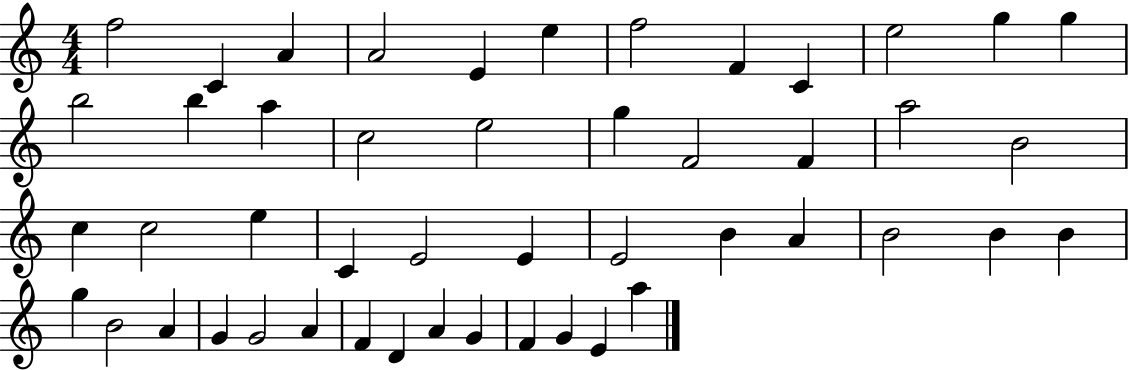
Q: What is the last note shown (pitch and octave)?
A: A5